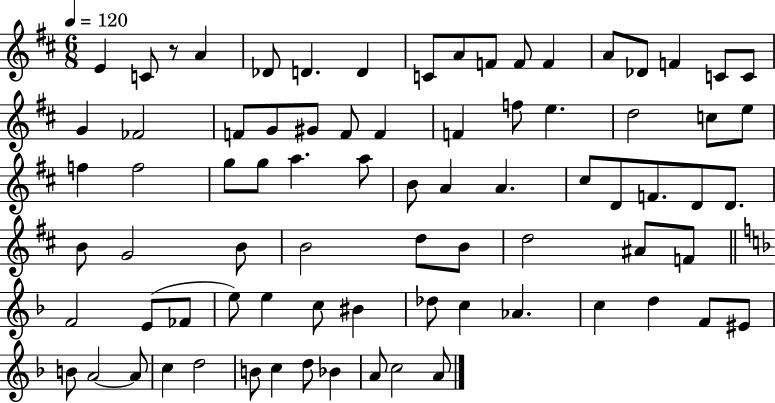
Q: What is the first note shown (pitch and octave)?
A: E4